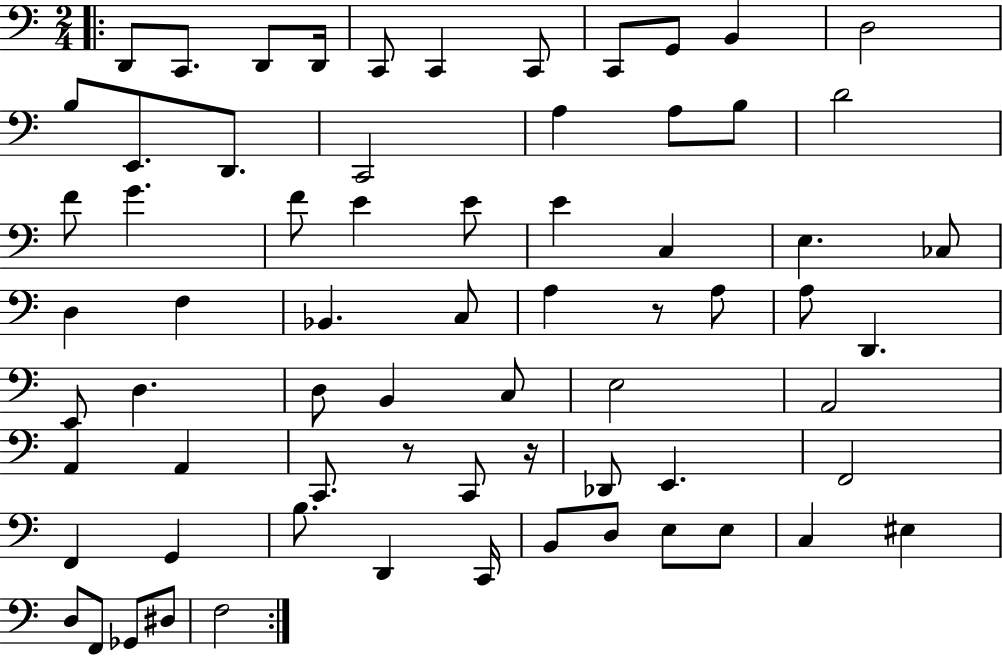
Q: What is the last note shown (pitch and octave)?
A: F3